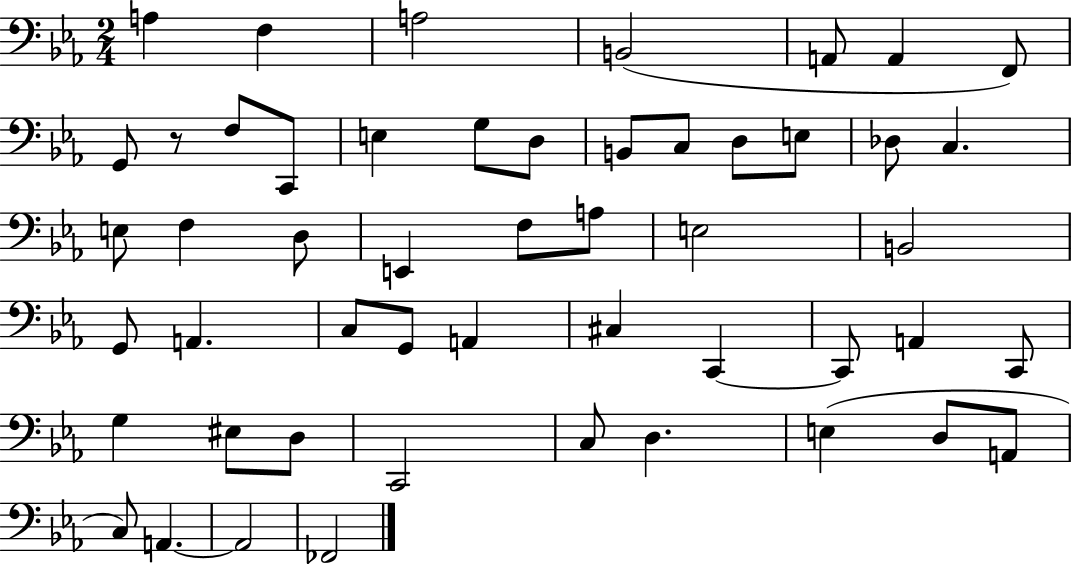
A3/q F3/q A3/h B2/h A2/e A2/q F2/e G2/e R/e F3/e C2/e E3/q G3/e D3/e B2/e C3/e D3/e E3/e Db3/e C3/q. E3/e F3/q D3/e E2/q F3/e A3/e E3/h B2/h G2/e A2/q. C3/e G2/e A2/q C#3/q C2/q C2/e A2/q C2/e G3/q E#3/e D3/e C2/h C3/e D3/q. E3/q D3/e A2/e C3/e A2/q. A2/h Fb2/h